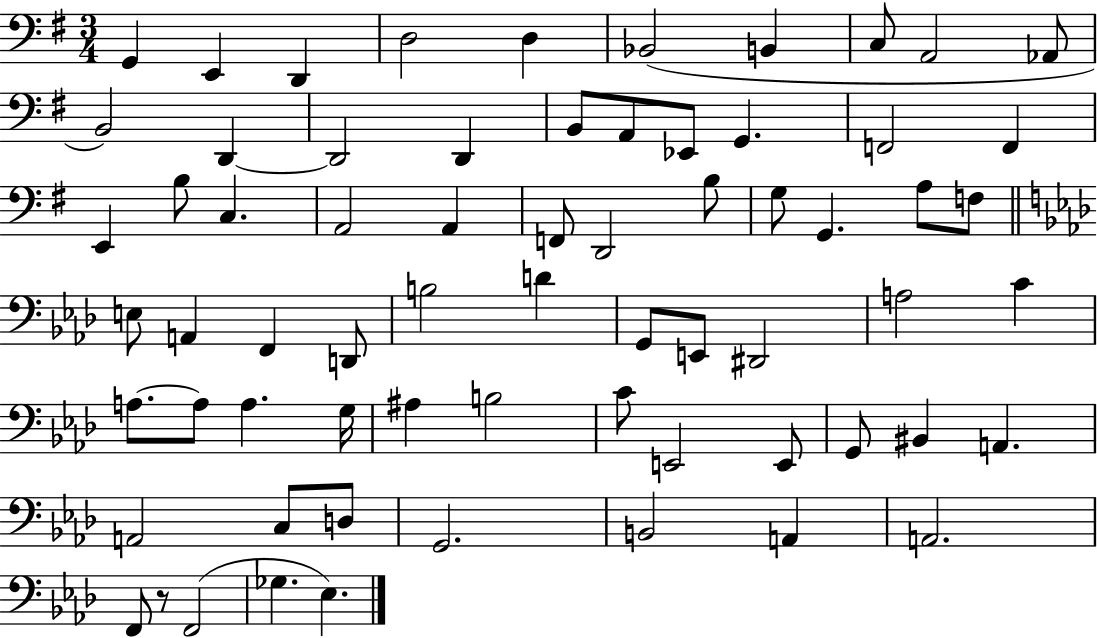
{
  \clef bass
  \numericTimeSignature
  \time 3/4
  \key g \major
  g,4 e,4 d,4 | d2 d4 | bes,2( b,4 | c8 a,2 aes,8 | \break b,2) d,4~ | d,2 d,4 | b,8 a,8 ees,8 g,4. | f,2 f,4 | \break e,4 b8 c4. | a,2 a,4 | f,8 d,2 b8 | g8 g,4. a8 f8 | \break \bar "||" \break \key f \minor e8 a,4 f,4 d,8 | b2 d'4 | g,8 e,8 dis,2 | a2 c'4 | \break a8.~ a8 a4. g16 | ais4 b2 | c'8 e,2 e,8 | g,8 bis,4 a,4. | \break a,2 c8 d8 | g,2. | b,2 a,4 | a,2. | \break f,8 r8 f,2( | ges4. ees4.) | \bar "|."
}